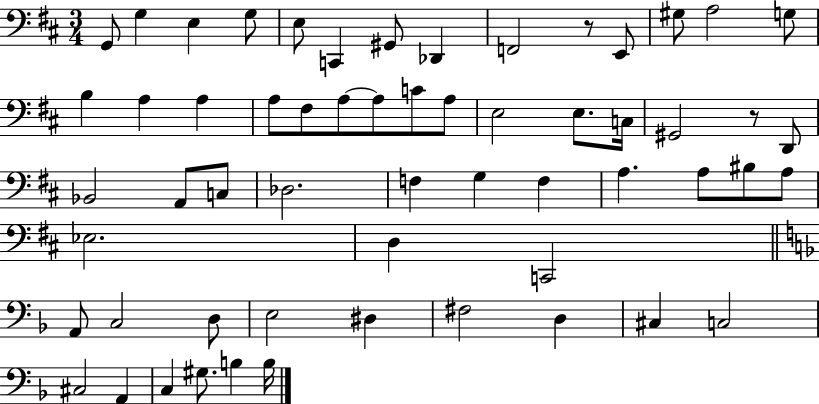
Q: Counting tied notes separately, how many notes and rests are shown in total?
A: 58